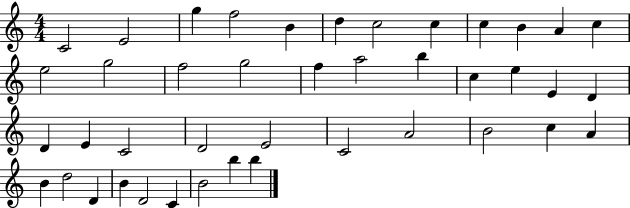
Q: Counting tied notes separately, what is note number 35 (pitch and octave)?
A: D5